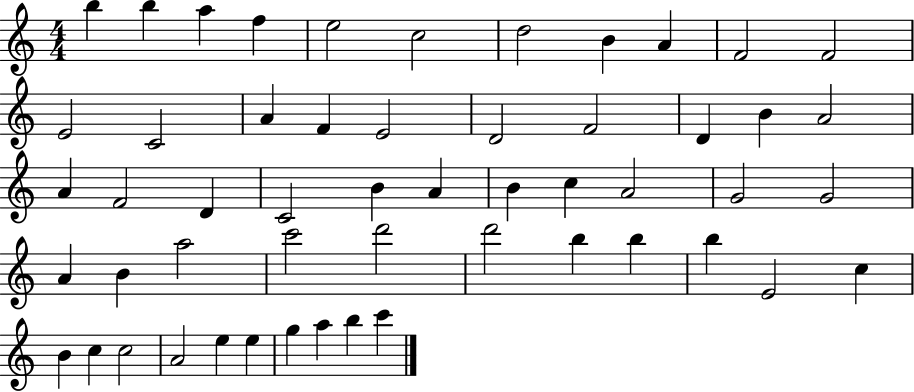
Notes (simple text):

B5/q B5/q A5/q F5/q E5/h C5/h D5/h B4/q A4/q F4/h F4/h E4/h C4/h A4/q F4/q E4/h D4/h F4/h D4/q B4/q A4/h A4/q F4/h D4/q C4/h B4/q A4/q B4/q C5/q A4/h G4/h G4/h A4/q B4/q A5/h C6/h D6/h D6/h B5/q B5/q B5/q E4/h C5/q B4/q C5/q C5/h A4/h E5/q E5/q G5/q A5/q B5/q C6/q